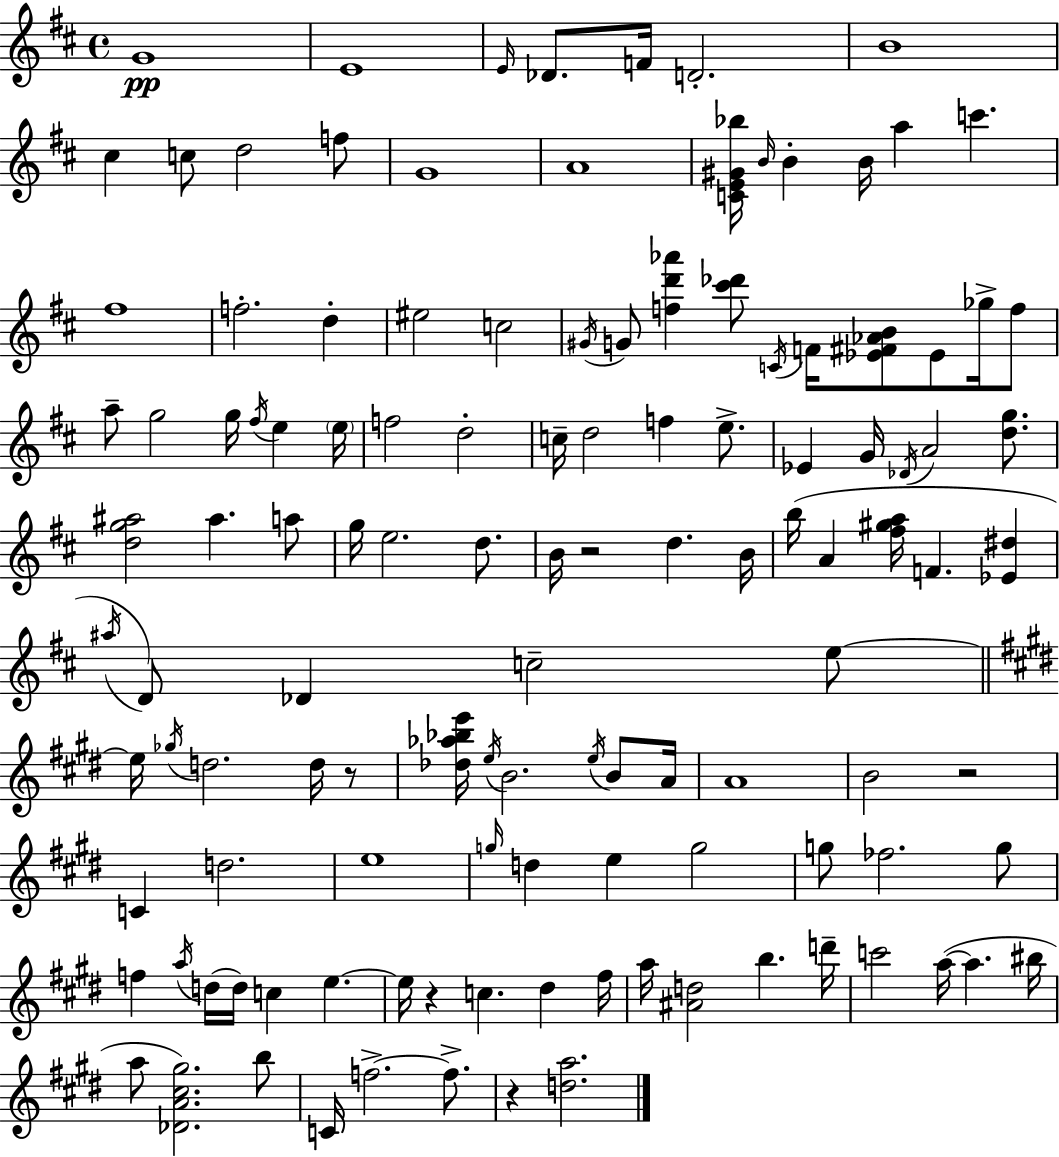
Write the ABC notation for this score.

X:1
T:
M:C
L:1/8
K:D
!pp!G8 | E8 | {E/2} _D3/2 =F/2 .=D6 | B8 |
c2 =c d4 =f | G8 | A8 | [=CE^G_b]/2 {=B/2} .=B2 =B/2 a2 =c'3 |
f8 | .=f6 .d2 | ^e4 =c4 | {/^G/2} =G [=fd'_a']2 [c'_d'] {/=C/2} =F/2 [_E^F_AB] _E !accent!_g/2 =f |
!tenuto!a g4 g/2 {/f/2} e2 e/2 | =f4 .d4 | !tenuto!=c/2 d4 =f2 !accent!e3/2 | _E2 G/2 {/_D/2} A4 [=dg]3/2 |
[dg^a]4 ^a3 =a | g/2 e6 d3/2 | B/2 z4 d3 B/2 | (b/2 A2 [f^ga]/2 =F3 [_E^d]2 |
{/^a/2} D) _D2 !tenuto!=c4 e- ||
K:E
e/2 {/_g/2} =d6 =d/2 z | [_d_a_be']/2 {/e/2} =B6 {/e/2} =B =A/2 | A8 | B4 z4 |
=C2 =d6 | e8 | {=g/2} =d2 e2 =g4 | =g _f6 =g |
=f2 {/a/2} (=d/2 =d/2) =c2 e3- | e/2 z2 =c3 d2 f/2 | a/2 [^A=d]4 b3 !tenuto!=d'/2 | =c'4 (a/2- a3 ^b/2 |
a [_DAcg]6) b | =C/2 !accent!=f6- !accent!=f3/2 | z2 [=da]6 |]